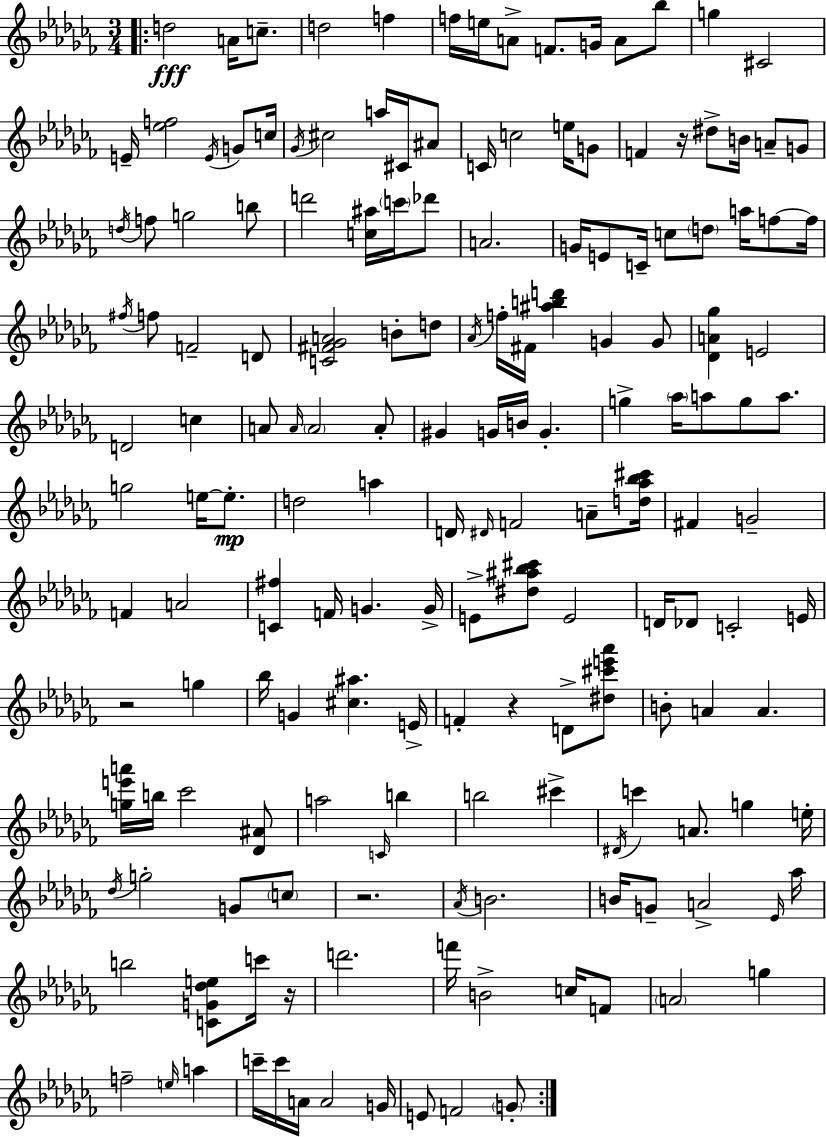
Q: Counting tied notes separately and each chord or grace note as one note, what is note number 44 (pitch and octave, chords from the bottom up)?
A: E4